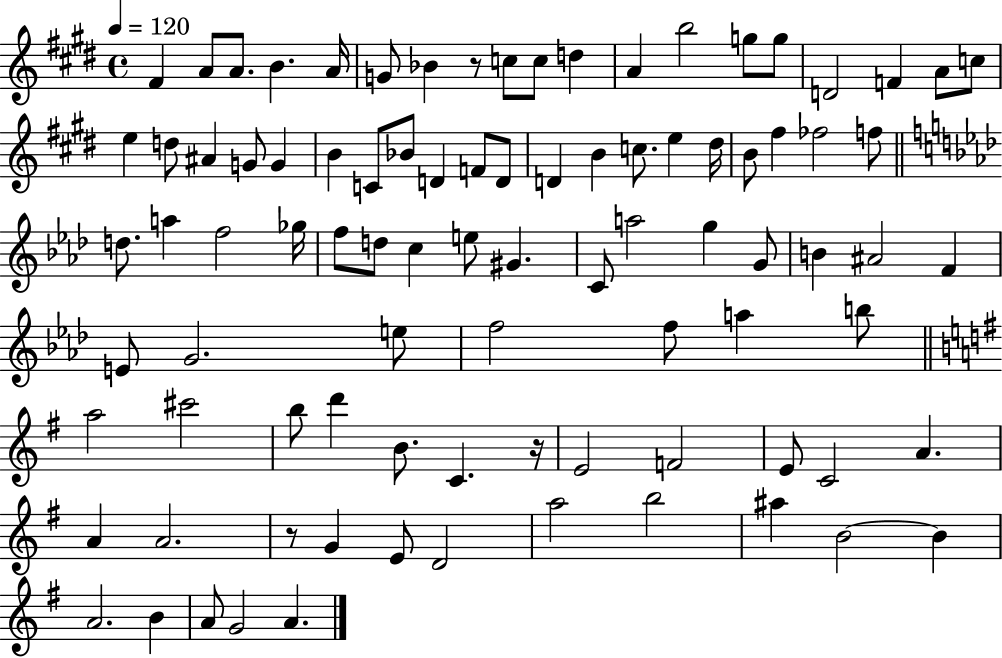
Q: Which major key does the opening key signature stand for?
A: E major